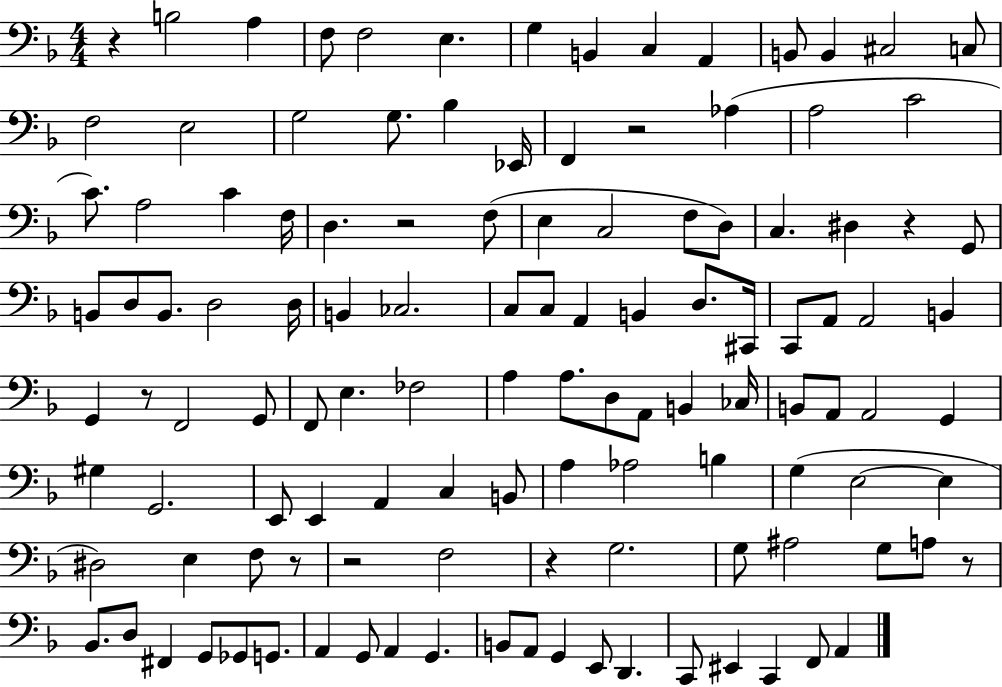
{
  \clef bass
  \numericTimeSignature
  \time 4/4
  \key f \major
  r4 b2 a4 | f8 f2 e4. | g4 b,4 c4 a,4 | b,8 b,4 cis2 c8 | \break f2 e2 | g2 g8. bes4 ees,16 | f,4 r2 aes4( | a2 c'2 | \break c'8.) a2 c'4 f16 | d4. r2 f8( | e4 c2 f8 d8) | c4. dis4 r4 g,8 | \break b,8 d8 b,8. d2 d16 | b,4 ces2. | c8 c8 a,4 b,4 d8. cis,16 | c,8 a,8 a,2 b,4 | \break g,4 r8 f,2 g,8 | f,8 e4. fes2 | a4 a8. d8 a,8 b,4 ces16 | b,8 a,8 a,2 g,4 | \break gis4 g,2. | e,8 e,4 a,4 c4 b,8 | a4 aes2 b4 | g4( e2~ e4 | \break dis2) e4 f8 r8 | r2 f2 | r4 g2. | g8 ais2 g8 a8 r8 | \break bes,8. d8 fis,4 g,8 ges,8 g,8. | a,4 g,8 a,4 g,4. | b,8 a,8 g,4 e,8 d,4. | c,8 eis,4 c,4 f,8 a,4 | \break \bar "|."
}